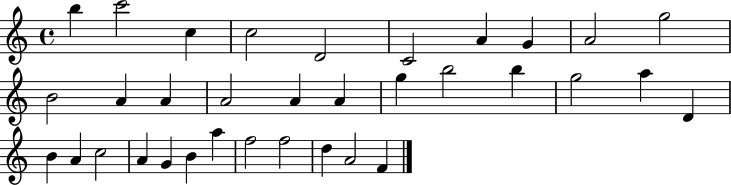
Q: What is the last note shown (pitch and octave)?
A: F4